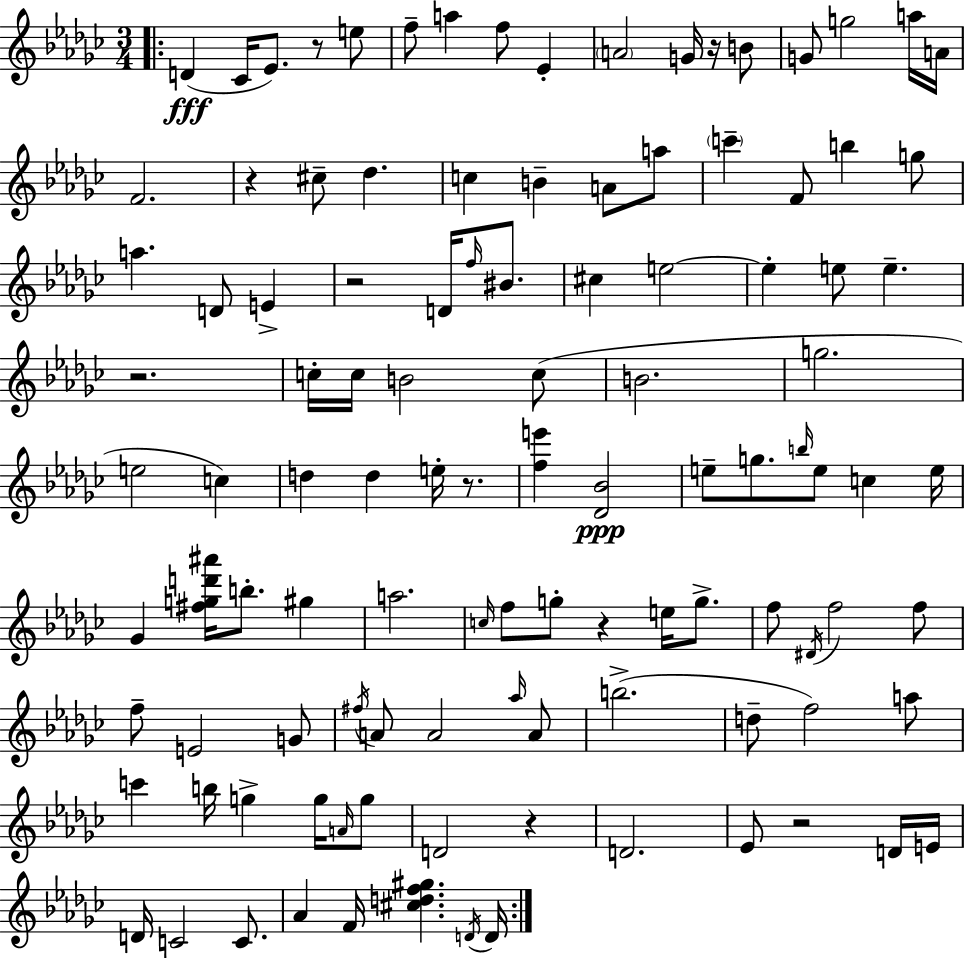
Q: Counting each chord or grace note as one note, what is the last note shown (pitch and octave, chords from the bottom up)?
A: D4